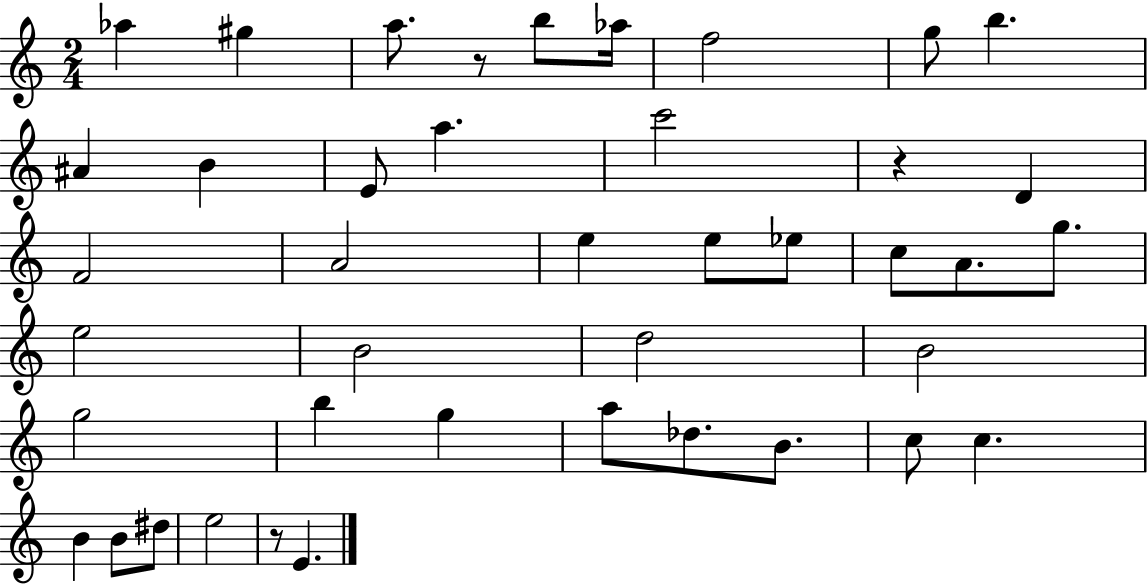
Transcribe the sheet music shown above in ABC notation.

X:1
T:
M:2/4
L:1/8
K:C
_a2 ^g2 | a3/2 z b _a/2 | f4 | g b3 |
^A2 B2 | E a3 | c'4 | z2 D2 |
F4 | A4 | e2 e _e | c A3/2 g3/2 |
e4 | B4 | d4 | B4 |
g4 | b2 g2 | a _d3/2 B3/2 | c c3 |
B2 B ^d | e4 | z E3 |]